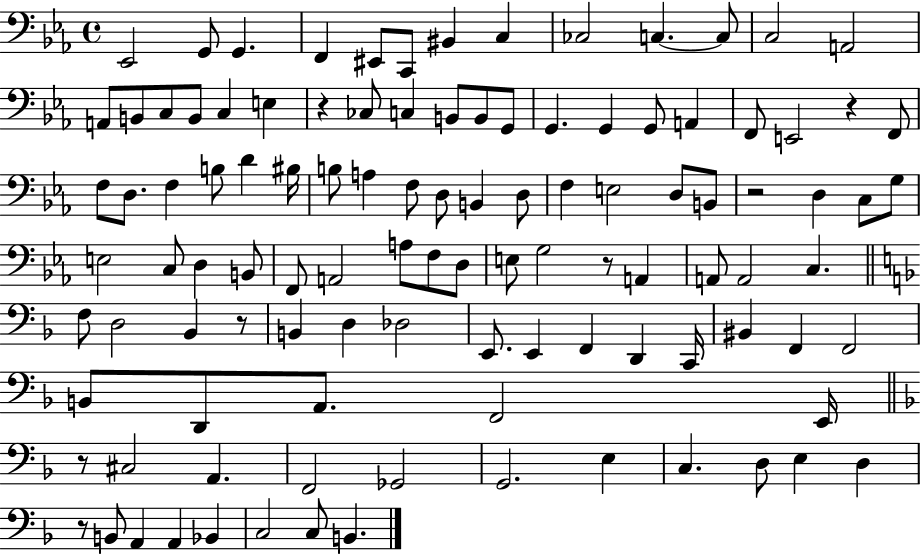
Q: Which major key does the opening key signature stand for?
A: Eb major